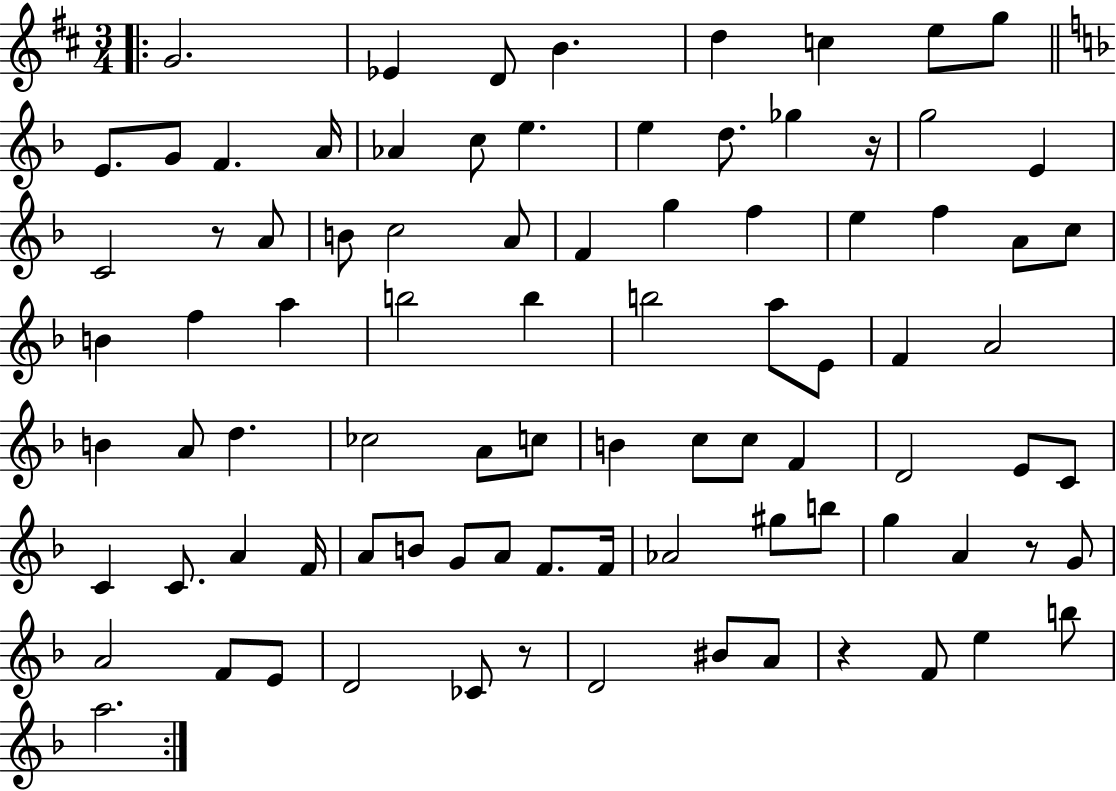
{
  \clef treble
  \numericTimeSignature
  \time 3/4
  \key d \major
  \repeat volta 2 { \bar ".|:" g'2. | ees'4 d'8 b'4. | d''4 c''4 e''8 g''8 | \bar "||" \break \key d \minor e'8. g'8 f'4. a'16 | aes'4 c''8 e''4. | e''4 d''8. ges''4 r16 | g''2 e'4 | \break c'2 r8 a'8 | b'8 c''2 a'8 | f'4 g''4 f''4 | e''4 f''4 a'8 c''8 | \break b'4 f''4 a''4 | b''2 b''4 | b''2 a''8 e'8 | f'4 a'2 | \break b'4 a'8 d''4. | ces''2 a'8 c''8 | b'4 c''8 c''8 f'4 | d'2 e'8 c'8 | \break c'4 c'8. a'4 f'16 | a'8 b'8 g'8 a'8 f'8. f'16 | aes'2 gis''8 b''8 | g''4 a'4 r8 g'8 | \break a'2 f'8 e'8 | d'2 ces'8 r8 | d'2 bis'8 a'8 | r4 f'8 e''4 b''8 | \break a''2. | }
}